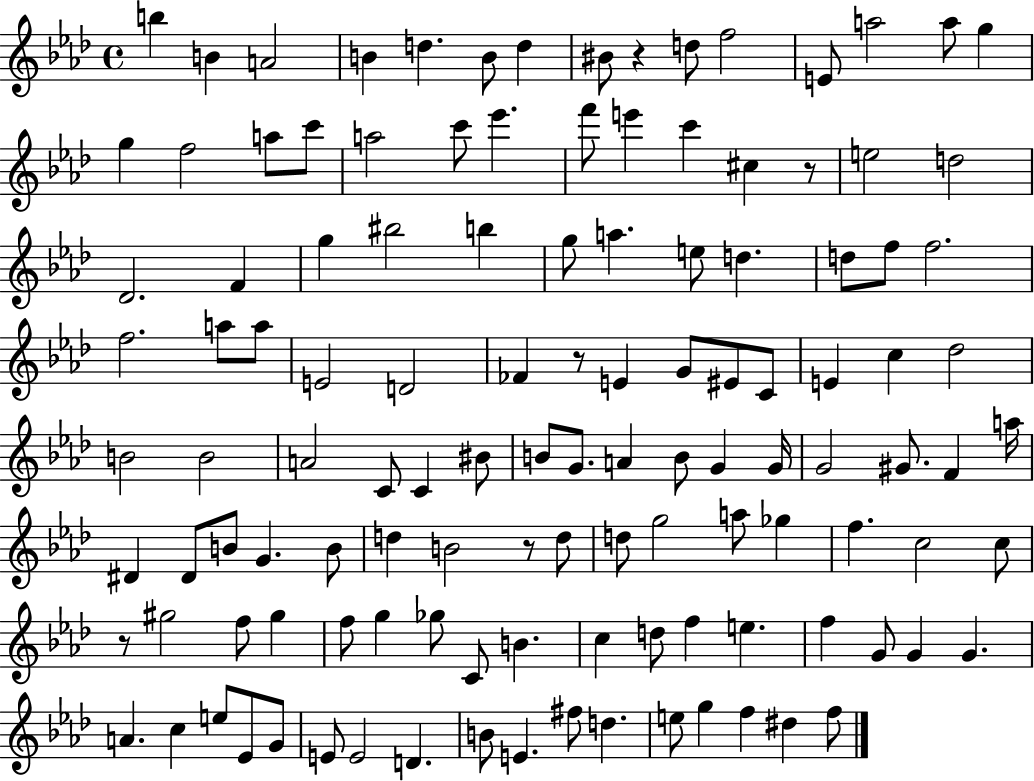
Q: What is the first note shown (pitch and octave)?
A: B5